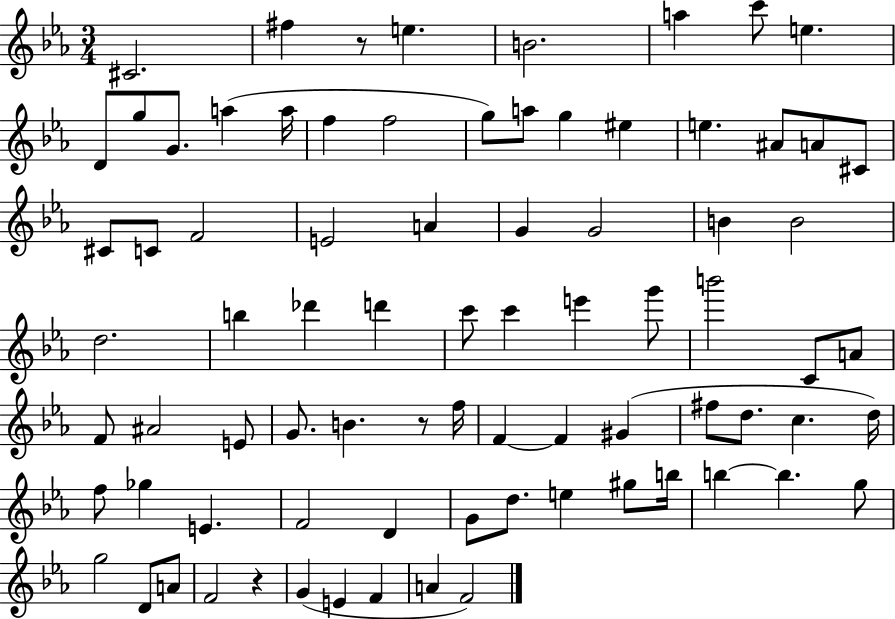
C#4/h. F#5/q R/e E5/q. B4/h. A5/q C6/e E5/q. D4/e G5/e G4/e. A5/q A5/s F5/q F5/h G5/e A5/e G5/q E#5/q E5/q. A#4/e A4/e C#4/e C#4/e C4/e F4/h E4/h A4/q G4/q G4/h B4/q B4/h D5/h. B5/q Db6/q D6/q C6/e C6/q E6/q G6/e B6/h C4/e A4/e F4/e A#4/h E4/e G4/e. B4/q. R/e F5/s F4/q F4/q G#4/q F#5/e D5/e. C5/q. D5/s F5/e Gb5/q E4/q. F4/h D4/q G4/e D5/e. E5/q G#5/e B5/s B5/q B5/q. G5/e G5/h D4/e A4/e F4/h R/q G4/q E4/q F4/q A4/q F4/h